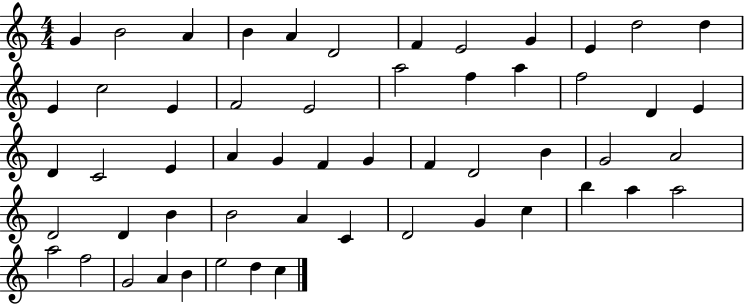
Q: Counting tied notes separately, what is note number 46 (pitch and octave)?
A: A5